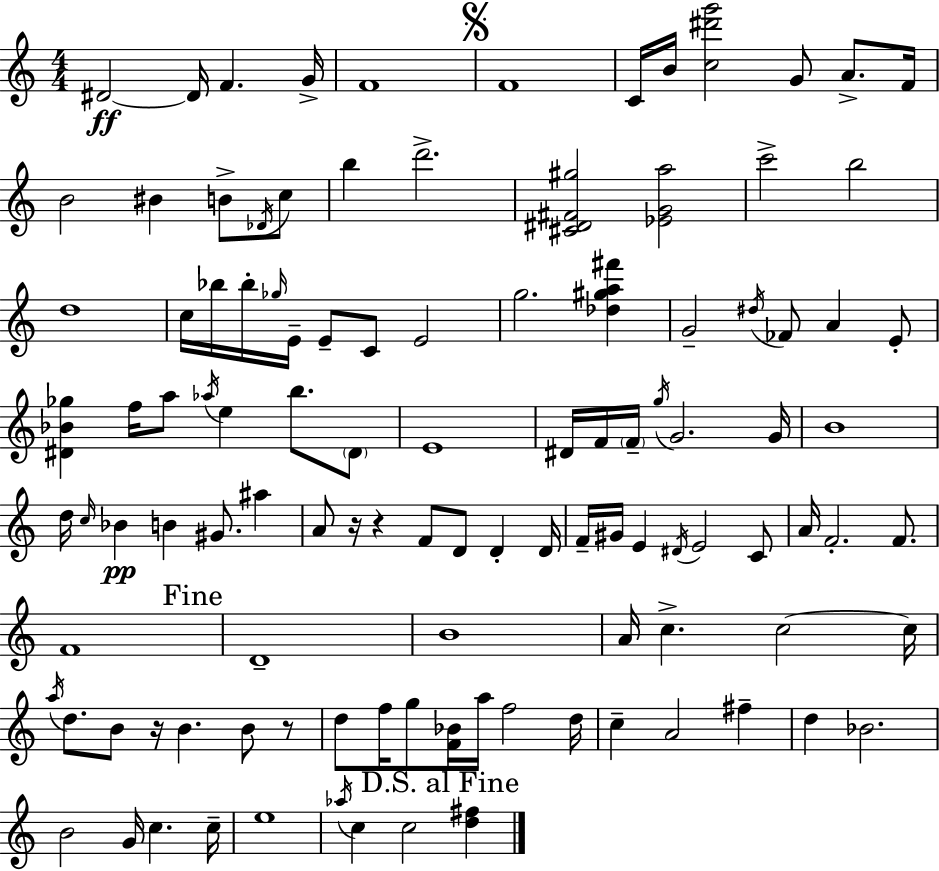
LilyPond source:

{
  \clef treble
  \numericTimeSignature
  \time 4/4
  \key c \major
  dis'2~\ff dis'16 f'4. g'16-> | f'1 | \mark \markup { \musicglyph "scripts.segno" } f'1 | c'16 b'16 <c'' dis''' g'''>2 g'8 a'8.-> f'16 | \break b'2 bis'4 b'8-> \acciaccatura { des'16 } c''8 | b''4 d'''2.-> | <cis' dis' fis' gis''>2 <ees' g' a''>2 | c'''2-> b''2 | \break d''1 | c''16 bes''16 bes''16-. \grace { ges''16 } e'16-- e'8-- c'8 e'2 | g''2. <des'' gis'' a'' fis'''>4 | g'2-- \acciaccatura { dis''16 } fes'8 a'4 e'8-. | \break <dis' bes' ges''>4 f''16 a''8 \acciaccatura { aes''16 } e''4 b''8. \parenthesize dis'8 | e'1 | dis'16 f'16 \parenthesize f'16-- \acciaccatura { g''16 } g'2. g'16 | b'1 | \break d''16 \grace { c''16 }\pp bes'4 b'4 gis'8. ais''4 | a'8 r16 r4 f'8 d'8 d'4-. d'16 | f'16-- gis'16 e'4 \acciaccatura { dis'16 } e'2 c'8 | a'16 f'2.-. f'8. | \break f'1 | \once \override Score.RehearsalMark.break-visibility = #begin-of-line-invisible \once \override Score.RehearsalMark.self-alignment-X = #RIGHT \mark "Fine" d'1-- | b'1 | a'16 c''4.-> c''2~ c''16 | \break \acciaccatura { a''16 } d''8. b'8 r16 b'4. b'8 r8 | d''8 f''16 g''8 <f' bes'>16 a''16 f''2 d''16 | c''4-- a'2 fis''4-- | d''4 bes'2. | \break b'2 g'16 c''4. c''16-- | e''1 | \acciaccatura { aes''16 } c''4 c''2 <d'' fis''>4 | \once \override Score.RehearsalMark.break-visibility = #begin-of-line-invisible \once \override Score.RehearsalMark.self-alignment-X = #RIGHT \mark "D.S. al Fine" \bar "|."
}